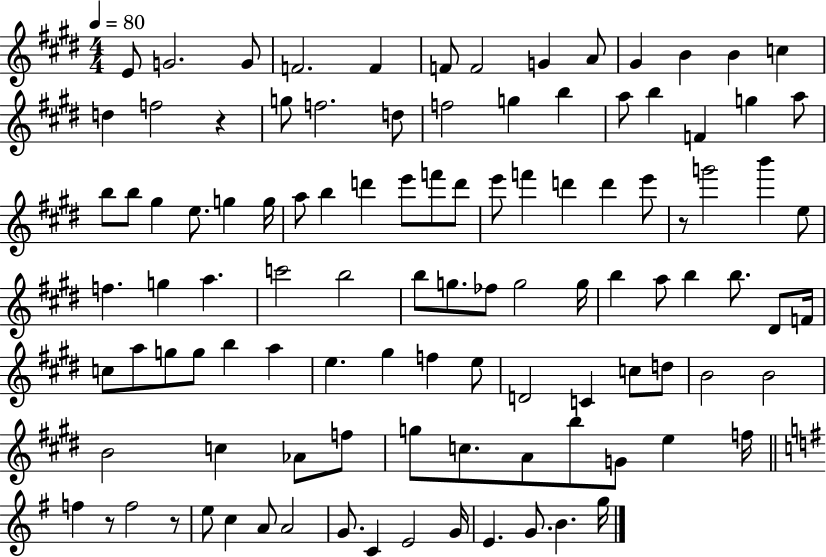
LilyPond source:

{
  \clef treble
  \numericTimeSignature
  \time 4/4
  \key e \major
  \tempo 4 = 80
  e'8 g'2. g'8 | f'2. f'4 | f'8 f'2 g'4 a'8 | gis'4 b'4 b'4 c''4 | \break d''4 f''2 r4 | g''8 f''2. d''8 | f''2 g''4 b''4 | a''8 b''4 f'4 g''4 a''8 | \break b''8 b''8 gis''4 e''8. g''4 g''16 | a''8 b''4 d'''4 e'''8 f'''8 d'''8 | e'''8 f'''4 d'''4 d'''4 e'''8 | r8 g'''2 b'''4 e''8 | \break f''4. g''4 a''4. | c'''2 b''2 | b''8 g''8. fes''8 g''2 g''16 | b''4 a''8 b''4 b''8. dis'8 f'16 | \break c''8 a''8 g''8 g''8 b''4 a''4 | e''4. gis''4 f''4 e''8 | d'2 c'4 c''8 d''8 | b'2 b'2 | \break b'2 c''4 aes'8 f''8 | g''8 c''8. a'8 b''8 g'8 e''4 f''16 | \bar "||" \break \key g \major f''4 r8 f''2 r8 | e''8 c''4 a'8 a'2 | g'8. c'4 e'2 g'16 | e'4. g'8. b'4. g''16 | \break \bar "|."
}